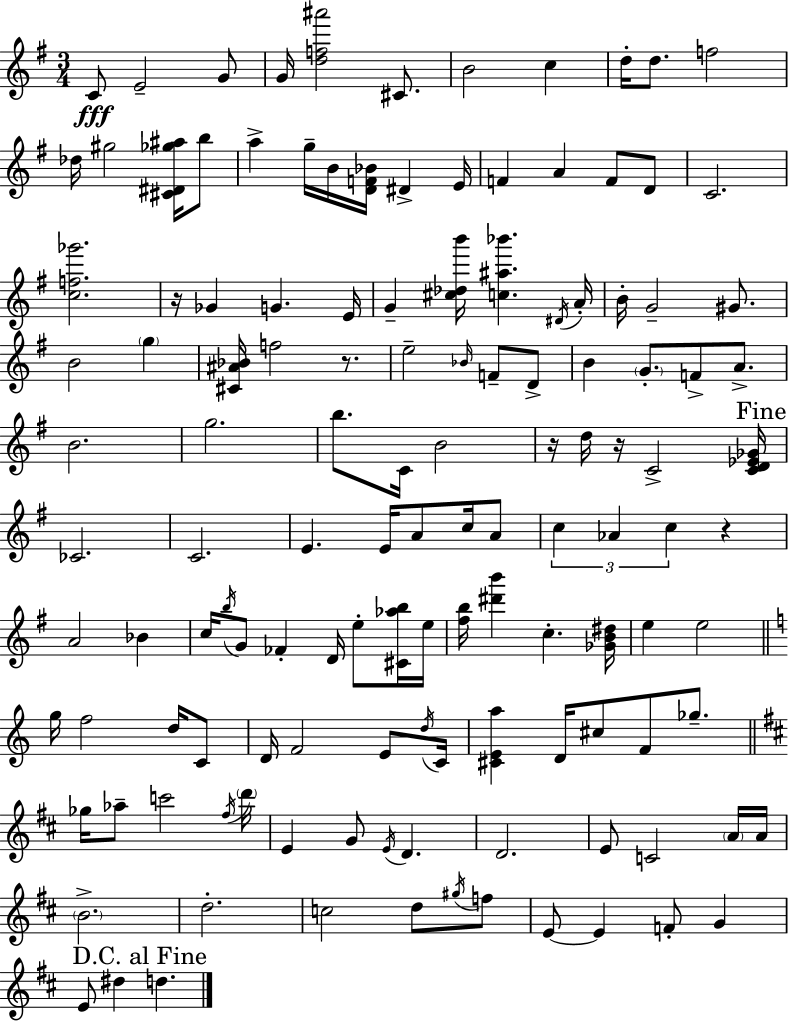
X:1
T:
M:3/4
L:1/8
K:G
!fff!C !tenuto!E4 G | G/2 [d=f^a']4 ^C3/2 | B4 c2 | .d/2 d3/2 =f4 |
_d/2 ^g4 [^C^D_g^a]/2 b | !accent!a2 !tenuto!g/2 B/2 [D=F_B]/2 !accent!^D2 E/2 | =F2 A2 =F D | C6 |
[c=f_g']6 | z/2 _G2 =G3 E/2 | !tenuto!G2 [^c_db']/2 [=c^a_b']3 {/^D/2} .=A/2 | .B/2 !tenuto!G4 ^G3/2 |
B4 g2 | [^C^A_B]/2 =f4 z3/2 | !tenuto!e4 {_B/2} !tenuto!=F !accent!D | B2 .G3/2 !accent!=F !accent!A3/2 |
B6 | g6 | b3/2 C/2 B4 | z/2 d/2 z/2 !accent!C4 [CD_E_G]/2 "^Fine"|
_C6 | C6 | E3 E/2 A c/2 A | (3c2 _A2 c2 z2 |
A4 _B2 | c/2 {/b/2} G ._F2 D/2 .e [^C_ab]/2 e/2 | [fb]/2 [^d'b']2 .c3 [_GB^d]/2 | e2 e4 ||
K:Am
g/2 f4 d/2 C | D/2 F4 E {/d/2} C/2 | [^CEa]2 D/2 ^c F !tenuto!_g3/2 ||
K:Bm
_g/2 !tenuto!_a =c'4 {/f/2} d'/2 | E2 G {/E/2} D3 | D6 | E =C4 A/2 A/2 |
!accent!B6 | .d6 | =c4 d {/^g/2} =f | E- E2 .=F G2 |
E ^d2 =d3 "^D.C. al Fine"|]